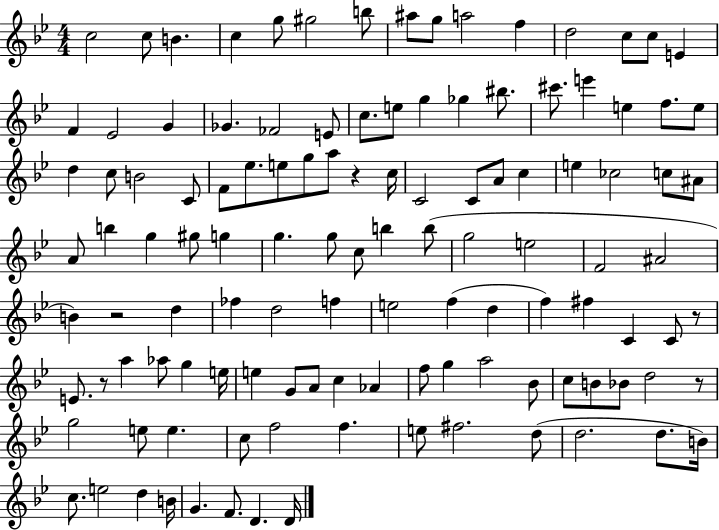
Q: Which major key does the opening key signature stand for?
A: Bb major